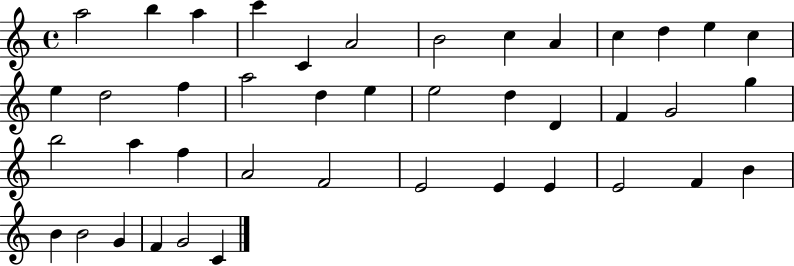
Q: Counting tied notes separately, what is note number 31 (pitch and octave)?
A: E4